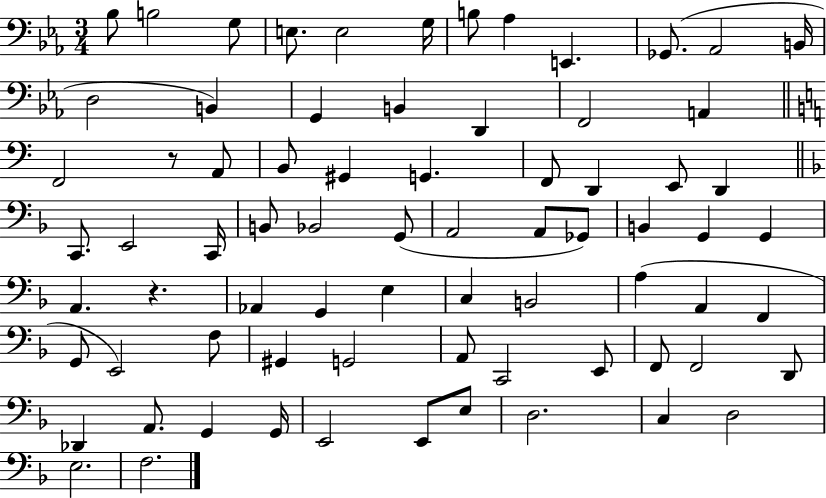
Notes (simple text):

Bb3/e B3/h G3/e E3/e. E3/h G3/s B3/e Ab3/q E2/q. Gb2/e. Ab2/h B2/s D3/h B2/q G2/q B2/q D2/q F2/h A2/q F2/h R/e A2/e B2/e G#2/q G2/q. F2/e D2/q E2/e D2/q C2/e. E2/h C2/s B2/e Bb2/h G2/e A2/h A2/e Gb2/e B2/q G2/q G2/q A2/q. R/q. Ab2/q G2/q E3/q C3/q B2/h A3/q A2/q F2/q G2/e E2/h F3/e G#2/q G2/h A2/e C2/h E2/e F2/e F2/h D2/e Db2/q A2/e. G2/q G2/s E2/h E2/e E3/e D3/h. C3/q D3/h E3/h. F3/h.